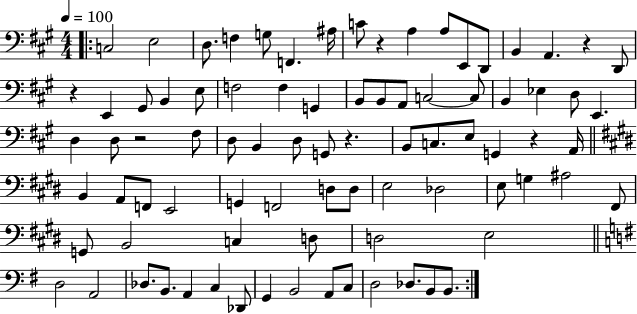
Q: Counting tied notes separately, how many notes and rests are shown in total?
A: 84